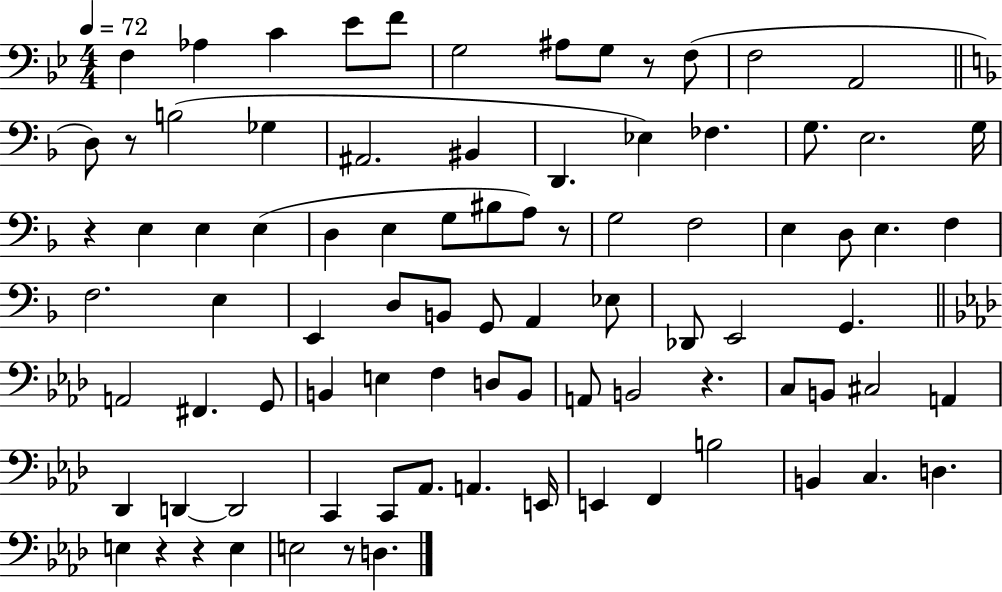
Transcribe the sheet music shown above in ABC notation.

X:1
T:
M:4/4
L:1/8
Q:1/4=72
K:Bb clef=bass
F,2 _A,2 C2 E F | G,4 ^A, G, z (F, | F,4 A,,4 ||
K:F clef=bass
D,) z (=B,4 _G,2 | ^A,,6 ^B,,2 | D,,3 _E,2) _F,3 | G,3/2 E,6 G,/2 |
z2 E,2 E,2 (E,2 | D,2 E,2 G, ^B, A,) z | G,4 F,4 | E,2 D, E,3 F,2 |
F,6 E,2 | E,,2 D, =B,, G,, A,,2 _E, | _D,, E,,4 G,,3 ||
K:Ab clef=bass
=A,,4 ^F,,3 G,, | =B,,2 =E,2 F,2 =D, =B,, | =A,, =B,,4 z3 | C, =B,, ^C,4 =A,,2 |
D,,2 =D,,2- =D,,4 | C,,2 C,, A,,3/2 =A,,3 =E,,/2 | =E,,2 F,,2 =B,4 | =B,,2 C,3 =D,3 |
=E,2 z2 z2 =E,2 | =E,4 z =D,3 |]